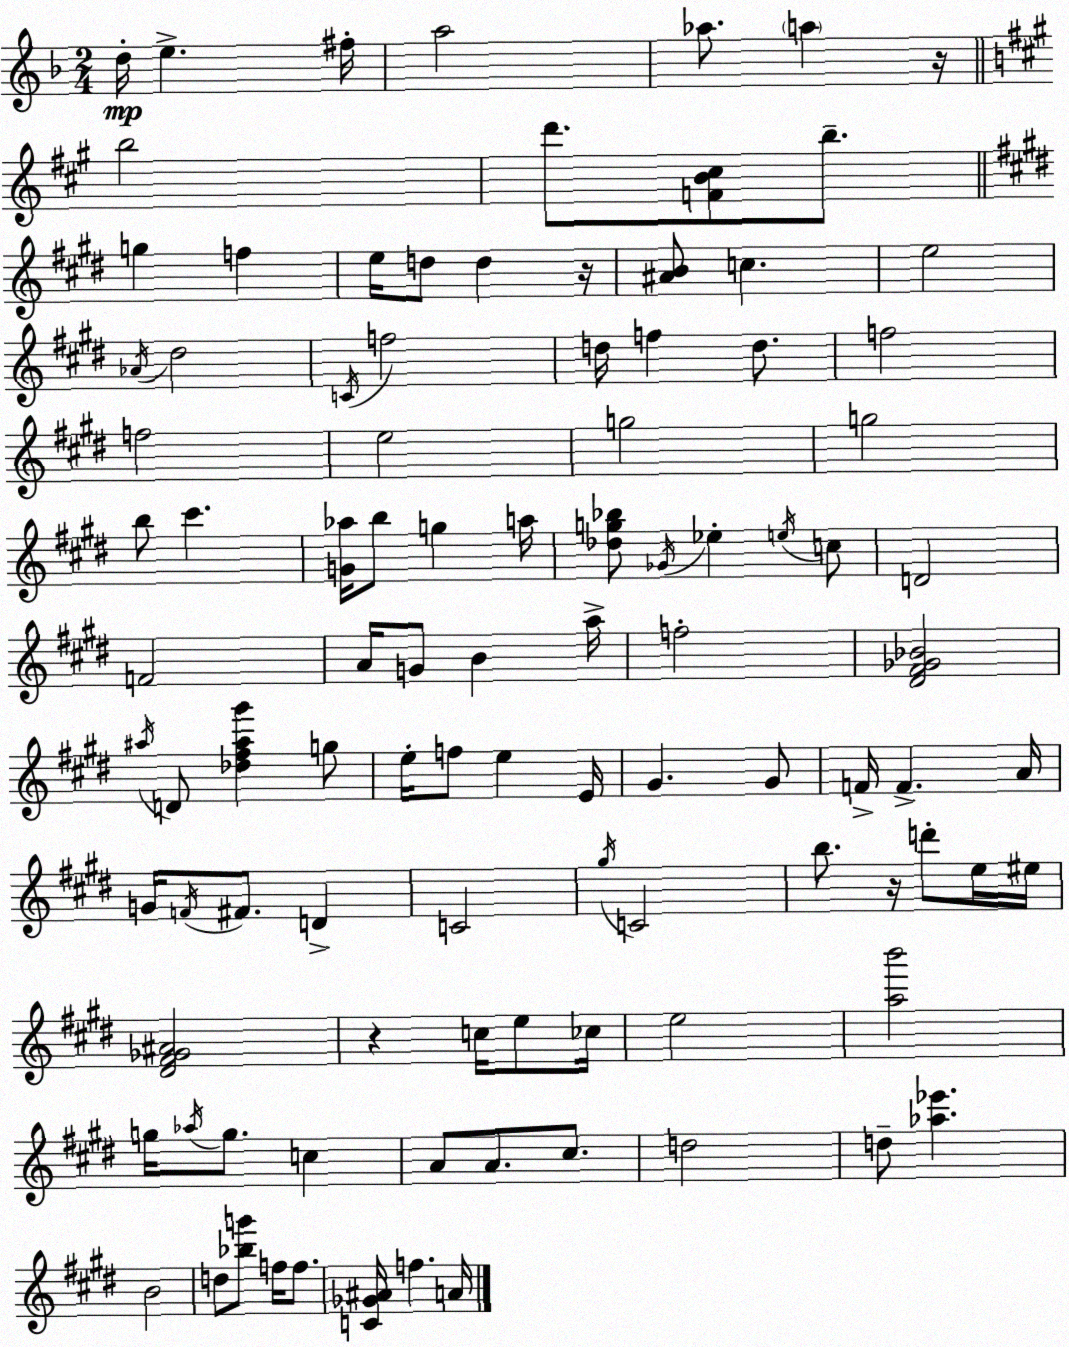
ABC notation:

X:1
T:
M:2/4
L:1/8
K:Dm
!mp!.d/2 !accent!e3 .^f/2 | a4 | _a3/2 =a2 z/2 ||
K:A
b4 | d'3/2 [=FBc] !tenuto!b3/2 ||
K:E
=g2 =f2 | e/2 =d =d2 z/2 | [^AB] =c3 | e4 |
{/_A/2} d4 | {/=C/2} =f4 | =d/2 =f2 =d3/2 | =f4 |
=f4 | e4 | =g4 | =g4 |
b c'3 | [=G_a]/2 b =g2 =a/2 | [_d=g_b] {/_G/2} ._e2 {/=e/2} =c | =D4 |
=F4 | A/2 =G B2 !accent!a/2 | .=f4 | [DF_G_B]4 |
{/^a/2} =D [_df^ag']2 =g | .e/2 =f e2 E/2 | G3 G | !accent!=F/2 !accent!=F3 A/2 |
=G/2 {/=F/2} ^F3/2 !accent!=D2 | =C4 | {/g/2} =C4 | b3/2 z/2 .=d' e/2 ^e/2 |
[DF_G^A]4 | z2 =c/2 e _c/2 | e4 | [ab']4 |
=g/2 {/_a/2} =g3/2 =c2 | A A3/2 c3/2 | =d4 | !tenuto!=d [_a_e']3 |
B4 | =d [_b=g'] =f/2 =f3/2 | [=C_G^A]/2 =f3 =A/2 |]